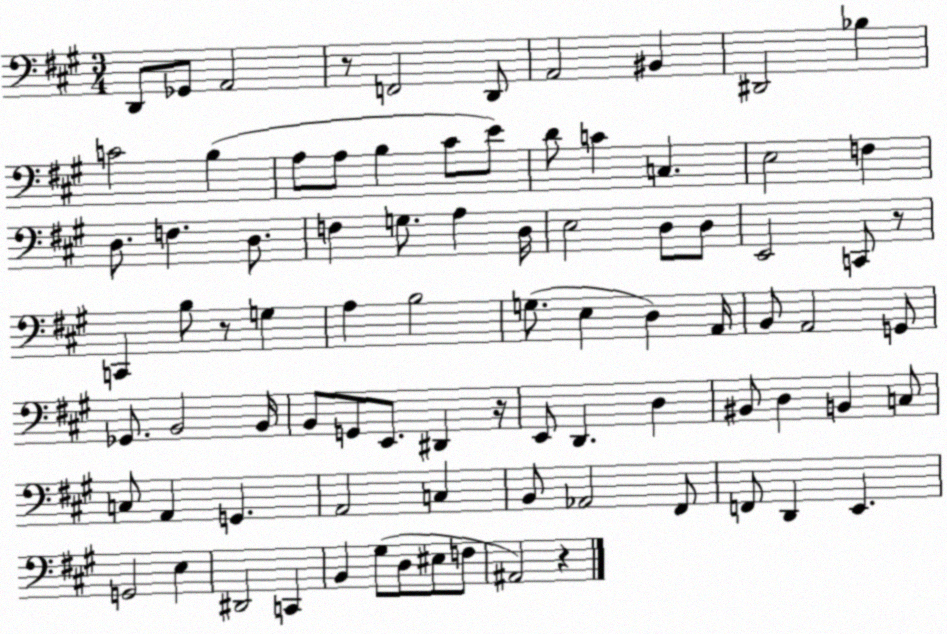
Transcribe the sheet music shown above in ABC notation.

X:1
T:
M:3/4
L:1/8
K:A clef=bass
D,, _G,, A,,4 | z =F,,4 D,, | A,,4 ^B,,2 | ^D,,4 _B,2 |
=C4 (B,2 | A, A, B,2 C E) | D =C2 =C,3 | E,4 =F,2 |
D,3/2 =F,3 D,3/2 | =F,2 =G,3/2 A,2 D,/2 | E,4 D, D, | E,,4 =C,, z |
=C,,2 B, z =G,2 | A,2 B,4 | (=G,3/2 E,2 D,2) A,,/2 | B,, A,,4 =G,, |
_G,,3/2 B,,4 B,,/2 | B,, =G,, E,,3/2 ^D,,2 z/2 | E,, D,,3 D,2 | ^B,, D,2 =B,,2 =C, |
=C, A,,2 =G,,3 | A,,4 =C,2 | B,, _A,,4 F,, | =F,, D,,2 E,,3 |
=G,,4 E,2 | ^D,,4 =C,,2 | B,,2 (G, D, ^E, =F, | ^A,,4) z2 |]